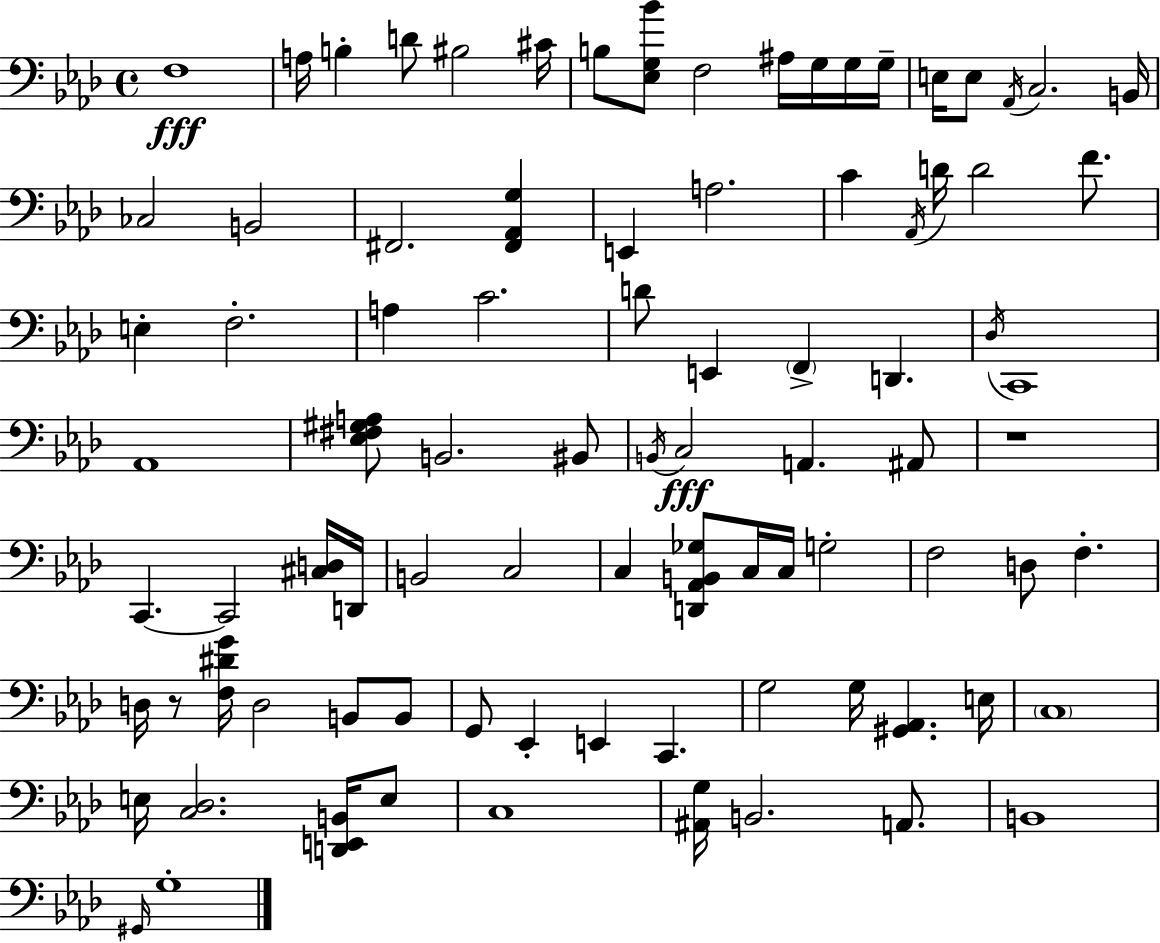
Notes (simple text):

F3/w A3/s B3/q D4/e B#3/h C#4/s B3/e [Eb3,G3,Bb4]/e F3/h A#3/s G3/s G3/s G3/s E3/s E3/e {Ab2/s} C3/h. B2/s Cb3/h B2/h F#2/h. [F#2,Ab2,G3]/q E2/q A3/h. C4/q {Ab2/s} D4/s D4/h F4/e. E3/q F3/h. A3/q C4/h. D4/e E2/q F2/q D2/q. {Db3/s} C2/w Ab2/w [Eb3,F#3,G#3,A3]/e B2/h. B#2/e {B2/s} C3/h A2/q. A#2/e R/w C2/q. C2/h [C#3,D3]/s D2/s B2/h C3/h C3/q [D2,Ab2,B2,Gb3]/e C3/s C3/s G3/h F3/h D3/e F3/q. D3/s R/e [F3,D#4,G4]/s D3/h B2/e B2/e G2/e Eb2/q E2/q C2/q. G3/h G3/s [G#2,Ab2]/q. E3/s C3/w E3/s [C3,Db3]/h. [D2,E2,B2]/s E3/e C3/w [A#2,G3]/s B2/h. A2/e. B2/w {G#2/s} G3/w